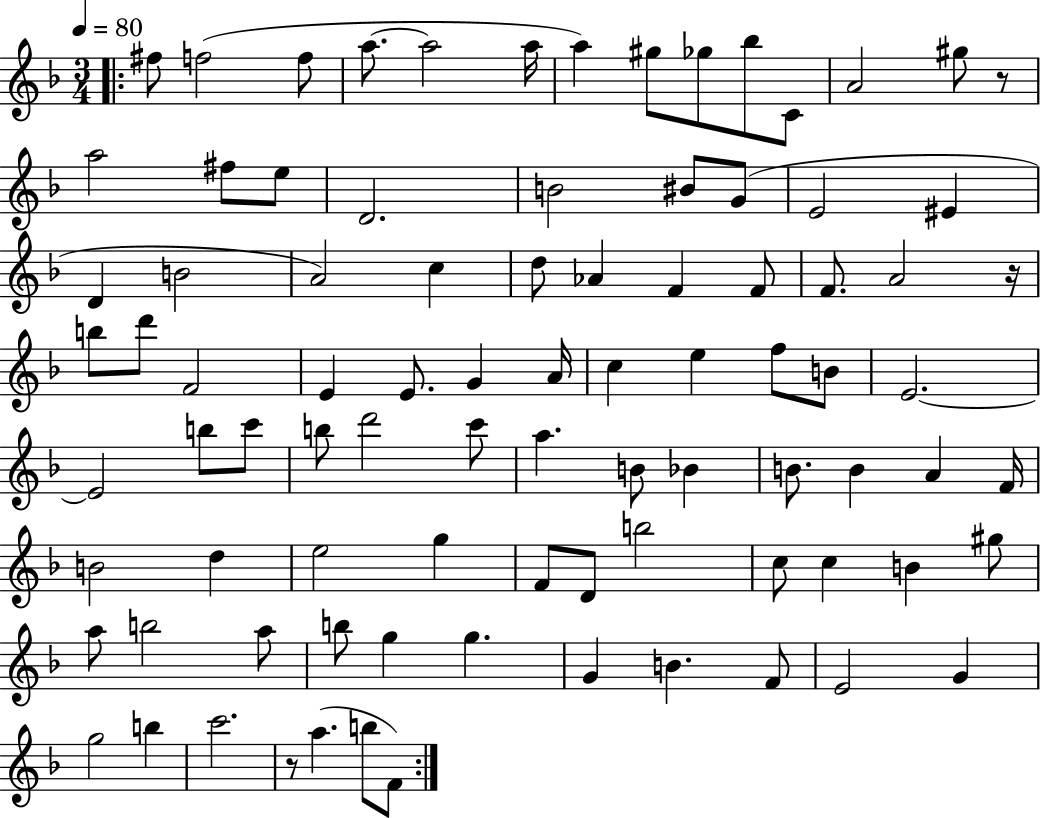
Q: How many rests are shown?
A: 3